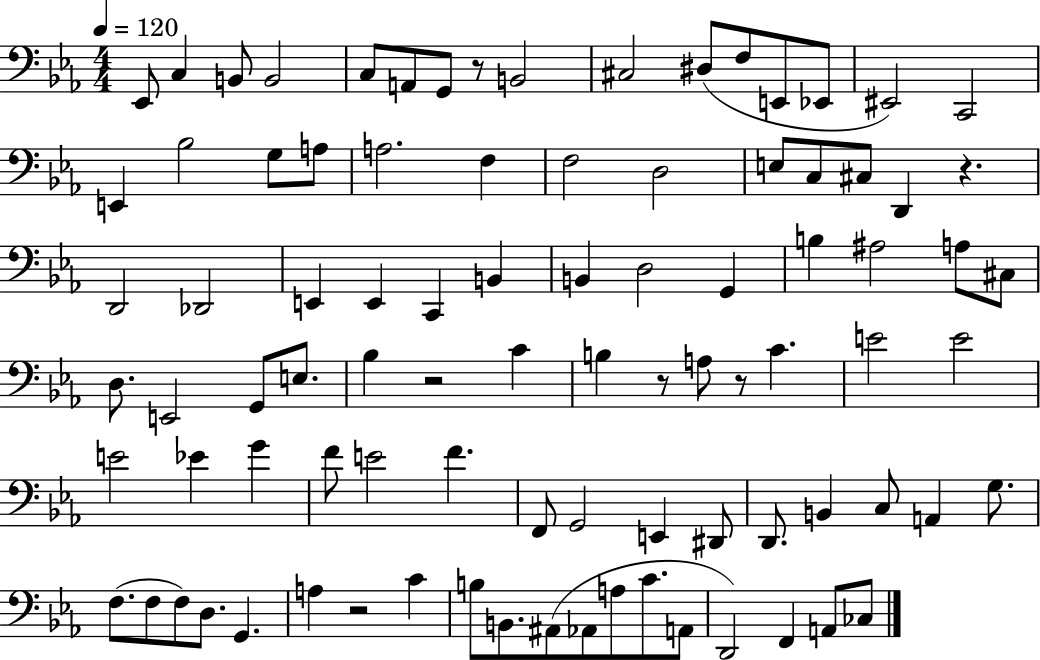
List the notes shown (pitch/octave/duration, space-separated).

Eb2/e C3/q B2/e B2/h C3/e A2/e G2/e R/e B2/h C#3/h D#3/e F3/e E2/e Eb2/e E#2/h C2/h E2/q Bb3/h G3/e A3/e A3/h. F3/q F3/h D3/h E3/e C3/e C#3/e D2/q R/q. D2/h Db2/h E2/q E2/q C2/q B2/q B2/q D3/h G2/q B3/q A#3/h A3/e C#3/e D3/e. E2/h G2/e E3/e. Bb3/q R/h C4/q B3/q R/e A3/e R/e C4/q. E4/h E4/h E4/h Eb4/q G4/q F4/e E4/h F4/q. F2/e G2/h E2/q D#2/e D2/e. B2/q C3/e A2/q G3/e. F3/e. F3/e F3/e D3/e. G2/q. A3/q R/h C4/q B3/e B2/e. A#2/e Ab2/e A3/e C4/e. A2/e D2/h F2/q A2/e Cb3/e